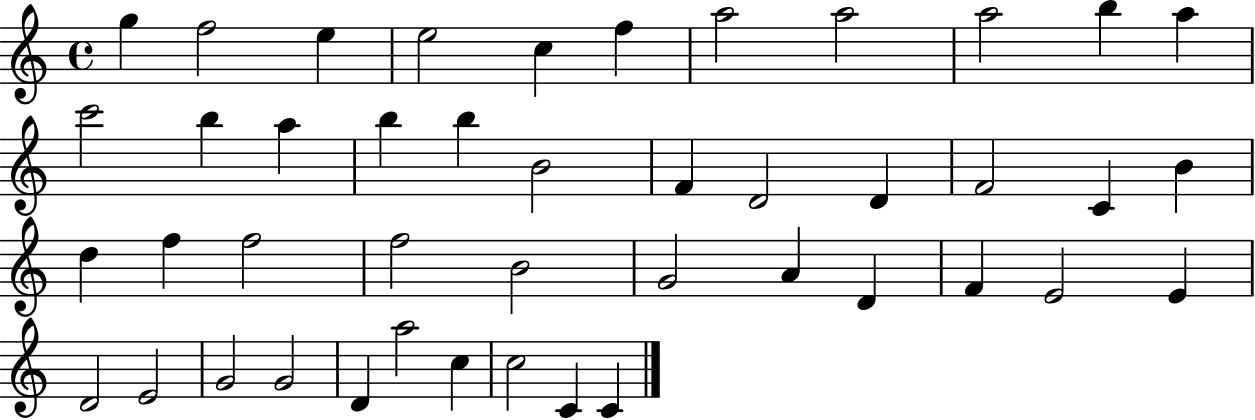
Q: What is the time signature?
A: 4/4